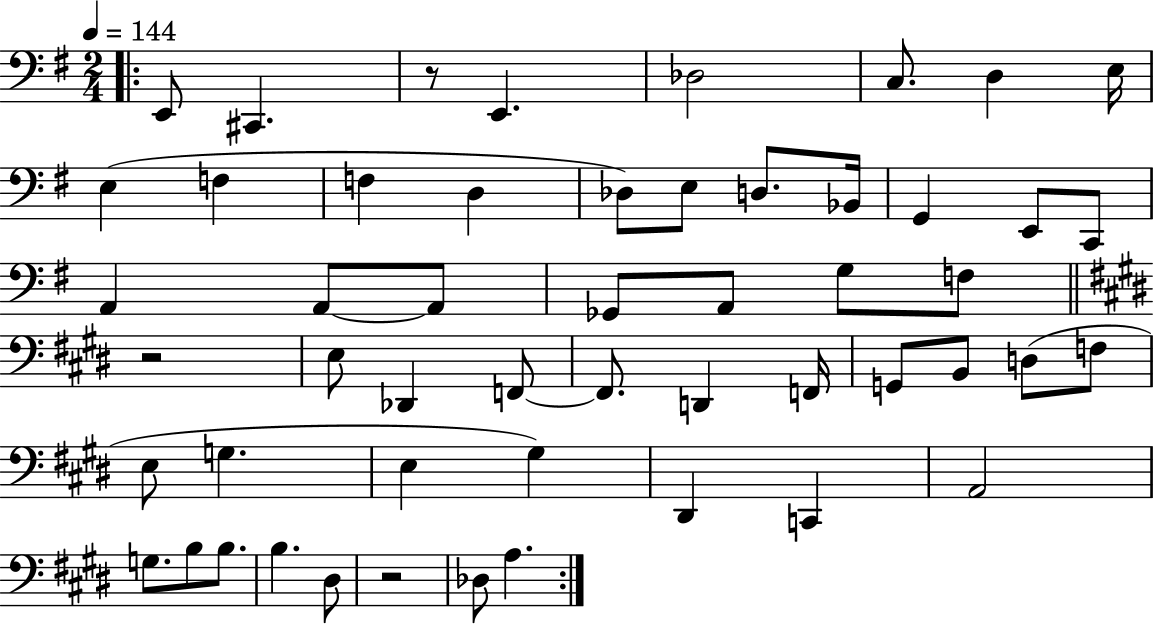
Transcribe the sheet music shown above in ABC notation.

X:1
T:
M:2/4
L:1/8
Q:1/4=144
K:G clef=bass
|: E,, ^C,,3 | z E,,3 | _D,4 | C,3/2 D,2 E,/2 |
(E,2 =F,2 | =F,2 D,2 | _D,) E, =D,3/2 _B,,/2 | G,,2 E,, C,, |
A,,2 A,,- A,, | _G,, A,, =G, =F, ||
K:E clef=bass
z4 | E, _D,,2 =F,,- | =F,,3/2 =D,,2 =F,,/2 | =G,, B,, (=D, =F, |
E, =G,3 | E,2 G,2) | D,,2 =C,,2 | A,,4 |
=G,3/2 B, B,3/2 | B,3 D, | z4 | _D, A,3 :|